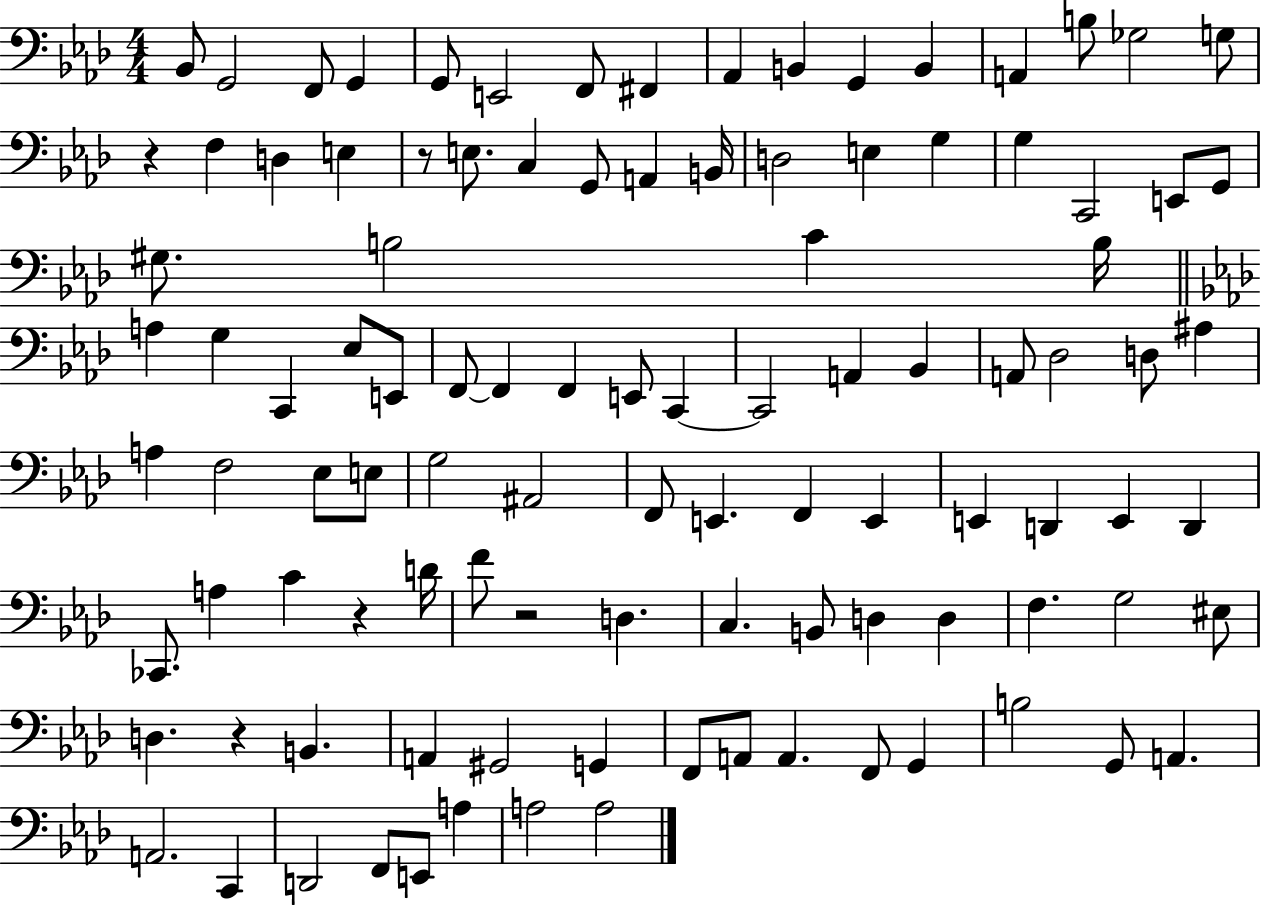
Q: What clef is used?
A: bass